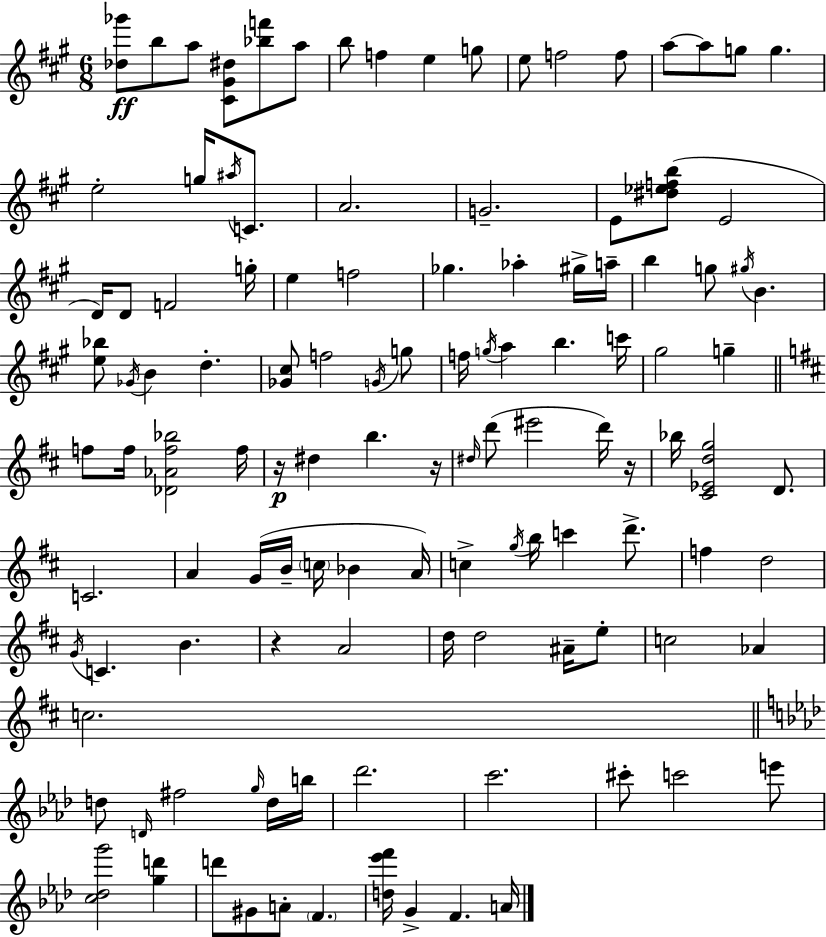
{
  \clef treble
  \numericTimeSignature
  \time 6/8
  \key a \major
  <des'' ges'''>8\ff b''8 a''8 <cis' gis' dis''>8 <bes'' f'''>8 a''8 | b''8 f''4 e''4 g''8 | e''8 f''2 f''8 | a''8~ a''8 g''8 g''4. | \break e''2-. g''16 \acciaccatura { ais''16 } c'8. | a'2. | g'2.-- | e'8 <dis'' ees'' f'' b''>8( e'2 | \break d'16) d'8 f'2 g''16-. | e''4 f''2 | ges''4. aes''4-. gis''16-> a''16-- | b''4 g''8 \acciaccatura { gis''16 } b'4. | \break <e'' bes''>8 \acciaccatura { ges'16 } b'4 d''4.-. | <ges' cis''>8 f''2 \acciaccatura { g'16 } g''8 | f''16 \acciaccatura { g''16 } a''4 b''4. c'''16 | gis''2 g''4-- | \break \bar "||" \break \key b \minor f''8 f''16 <des' aes' f'' bes''>2 f''16 | r16\p dis''4 b''4. r16 | \grace { dis''16 } d'''8( eis'''2 d'''16) r16 | bes''16 <cis' ees' d'' g''>2 d'8. | \break c'2. | a'4 g'16( b'16-- \parenthesize c''16 bes'4 a'16) | c''4-> \acciaccatura { g''16 } b''16 c'''4 d'''8.-> | f''4 d''2 | \break \acciaccatura { g'16 } c'4. b'4. | r4 a'2 | d''16 d''2 ais'16-- e''8-. | c''2 aes'4 | \break c''2. | \bar "||" \break \key aes \major d''8 \grace { d'16 } fis''2 \grace { g''16 } d''16 b''16 | des'''2. | c'''2. | cis'''8-. c'''2 e'''8 | \break <c'' des'' g'''>2 <g'' d'''>4 | d'''8 gis'8 a'8-. \parenthesize f'4. | <d'' ees''' f'''>16 g'4-> f'4. a'16 | \bar "|."
}